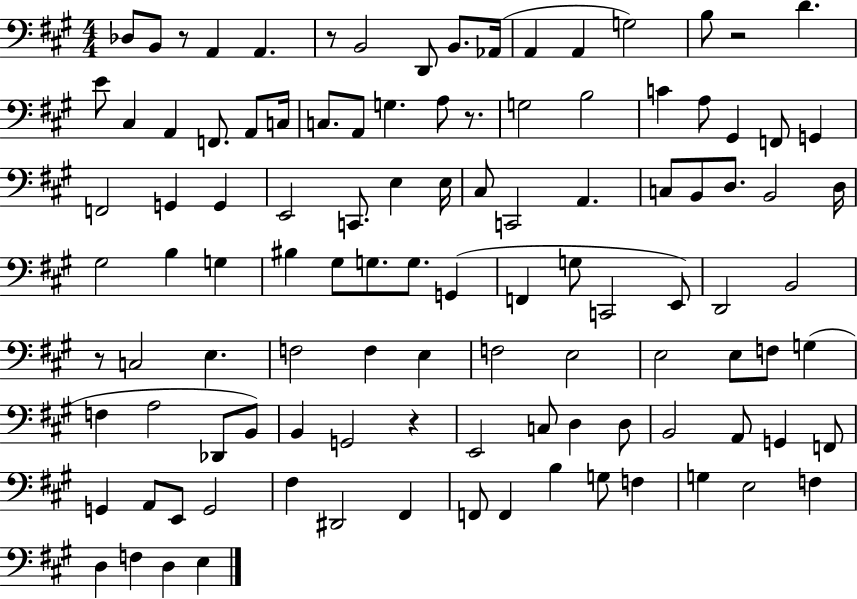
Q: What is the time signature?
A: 4/4